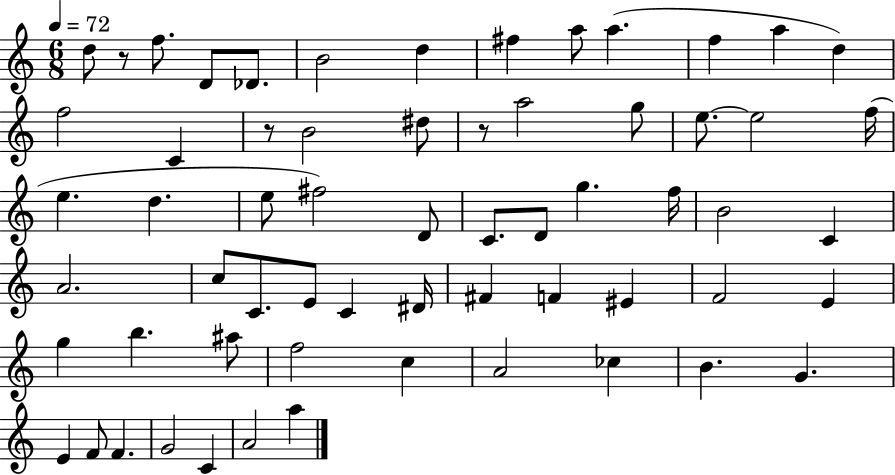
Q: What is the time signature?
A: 6/8